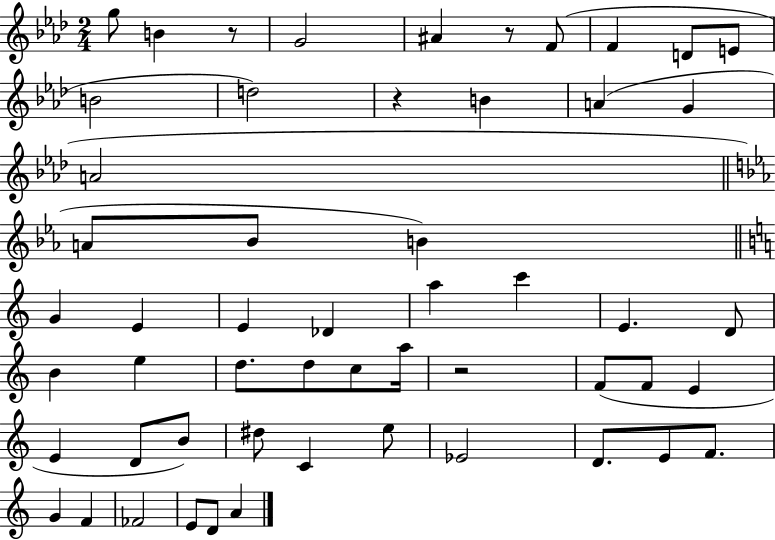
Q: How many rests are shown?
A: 4